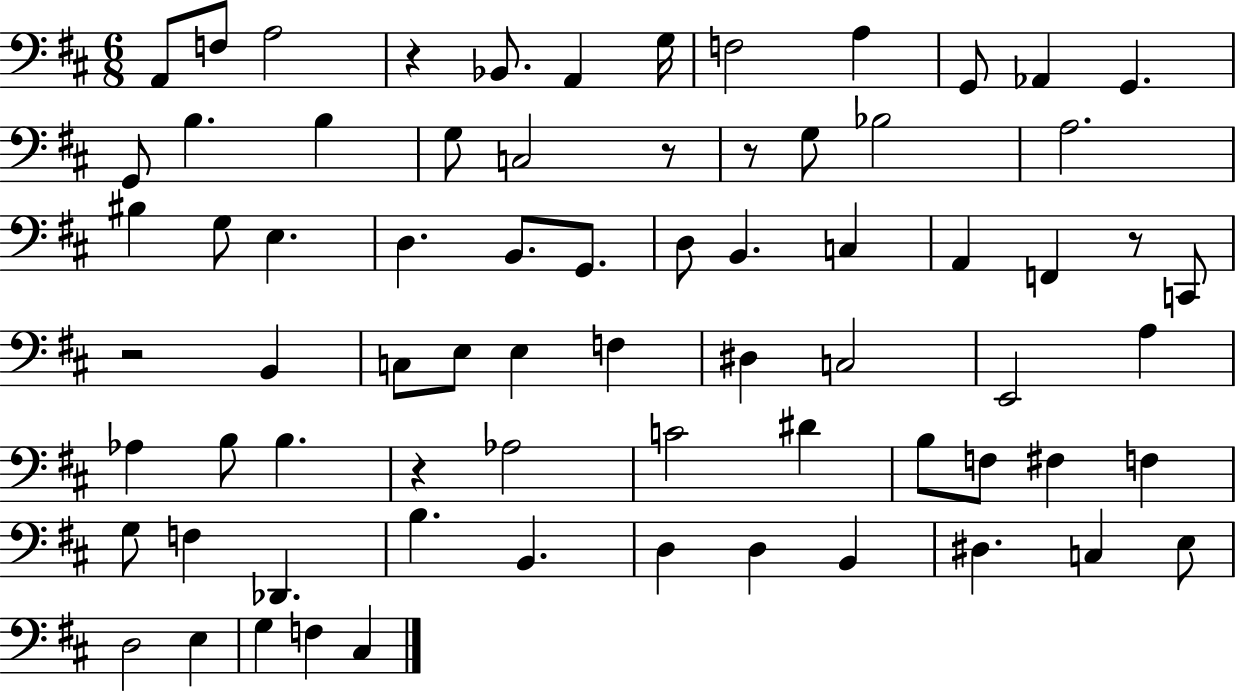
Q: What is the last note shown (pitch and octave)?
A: C#3